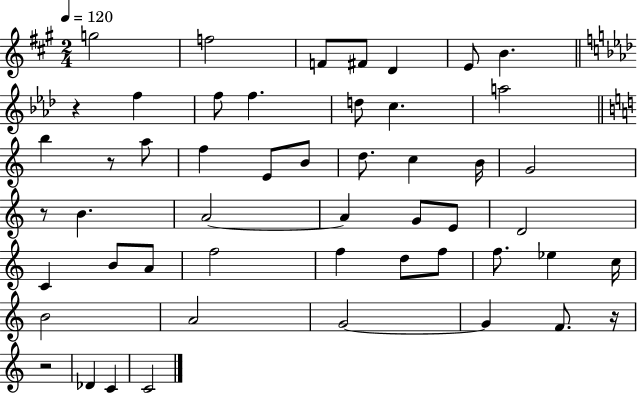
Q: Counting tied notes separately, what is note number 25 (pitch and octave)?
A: A4